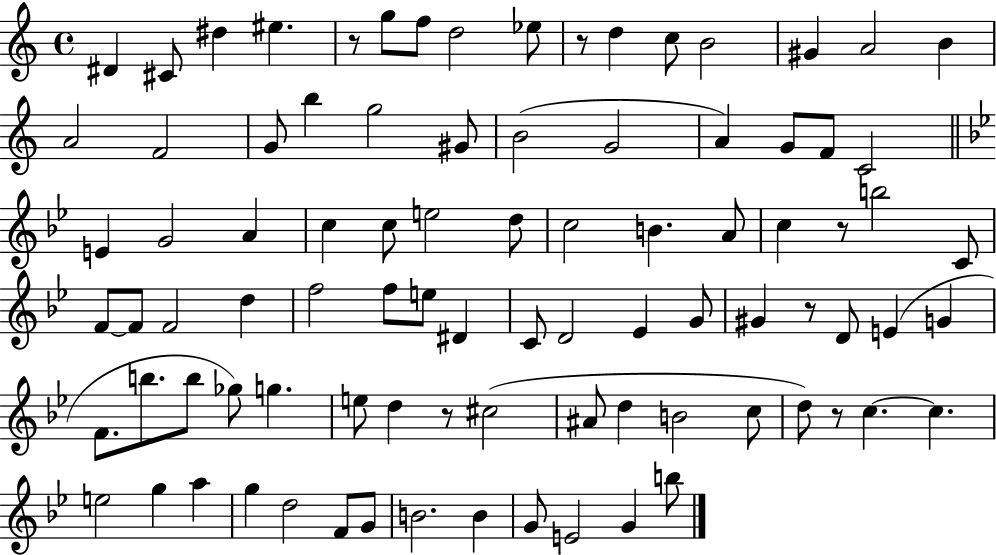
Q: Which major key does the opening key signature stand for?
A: C major